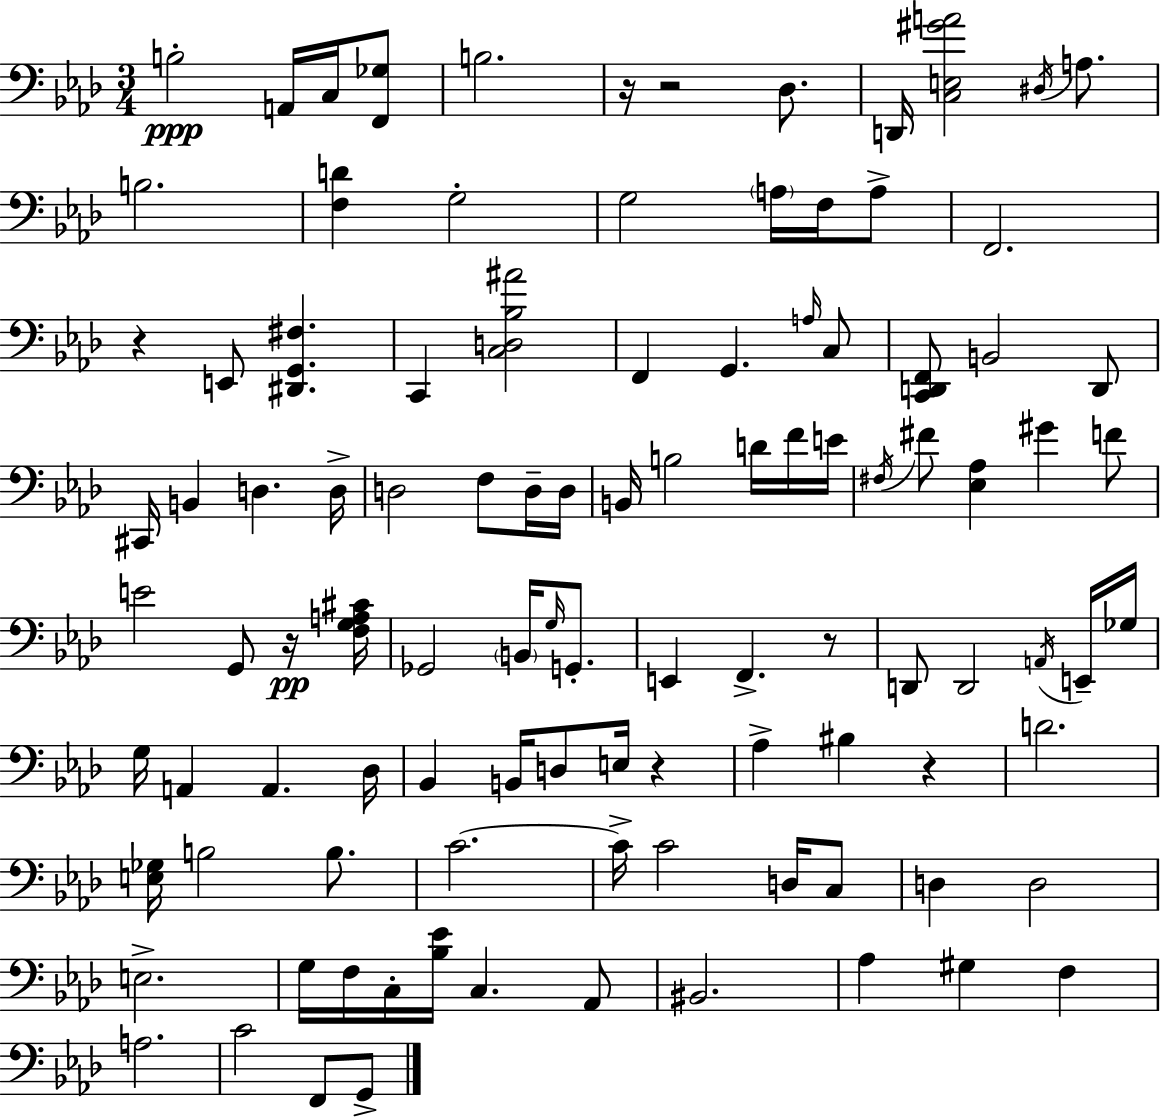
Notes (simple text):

B3/h A2/s C3/s [F2,Gb3]/e B3/h. R/s R/h Db3/e. D2/s [C3,E3,G#4,A4]/h {D#3/s} A3/e. B3/h. [F3,D4]/q G3/h G3/h A3/s F3/s A3/e F2/h. R/q E2/e [D#2,G2,F#3]/q. C2/q [C3,D3,Bb3,A#4]/h F2/q G2/q. {A3/s} C3/e [C2,D2,F2]/e B2/h D2/e C#2/s B2/q D3/q. D3/s D3/h F3/e D3/s D3/s B2/s B3/h D4/s F4/s E4/s {F#3/s} F#4/e [Eb3,Ab3]/q G#4/q F4/e E4/h G2/e R/s [F3,G3,A3,C#4]/s Gb2/h B2/s {G3/s} G2/e. E2/q F2/q. R/e D2/e D2/h {A2/s} E2/s Gb3/s G3/s A2/q A2/q. Db3/s Bb2/q B2/s D3/e E3/s R/q Ab3/q B#3/q R/q D4/h. [E3,Gb3]/s B3/h B3/e. C4/h. C4/s C4/h D3/s C3/e D3/q D3/h E3/h. G3/s F3/s C3/s [Bb3,Eb4]/s C3/q. Ab2/e B#2/h. Ab3/q G#3/q F3/q A3/h. C4/h F2/e G2/e